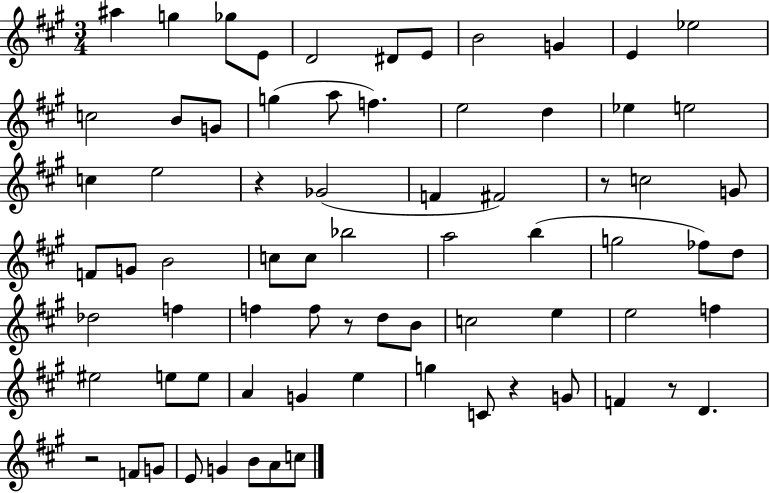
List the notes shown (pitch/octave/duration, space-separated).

A#5/q G5/q Gb5/e E4/e D4/h D#4/e E4/e B4/h G4/q E4/q Eb5/h C5/h B4/e G4/e G5/q A5/e F5/q. E5/h D5/q Eb5/q E5/h C5/q E5/h R/q Gb4/h F4/q F#4/h R/e C5/h G4/e F4/e G4/e B4/h C5/e C5/e Bb5/h A5/h B5/q G5/h Fb5/e D5/e Db5/h F5/q F5/q F5/e R/e D5/e B4/e C5/h E5/q E5/h F5/q E#5/h E5/e E5/e A4/q G4/q E5/q G5/q C4/e R/q G4/e F4/q R/e D4/q. R/h F4/e G4/e E4/e G4/q B4/e A4/e C5/e